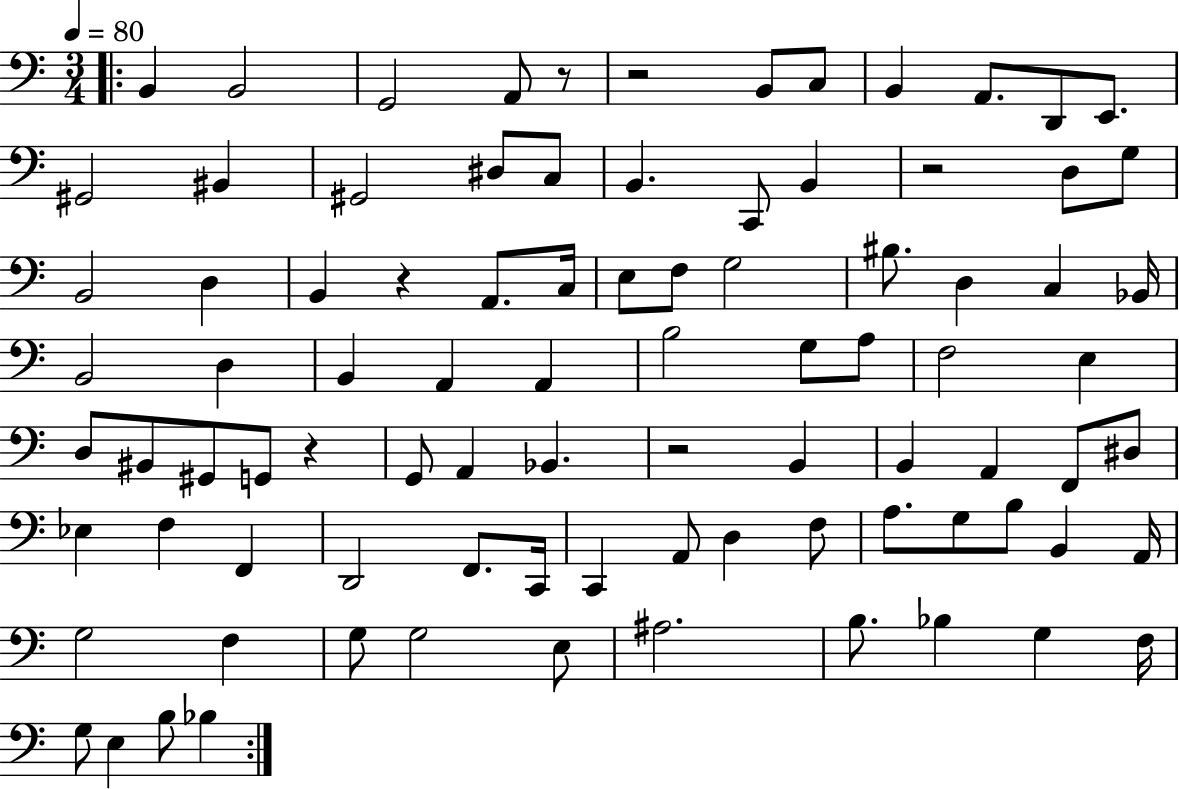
X:1
T:
M:3/4
L:1/8
Q:1/4=80
K:C clef=bass
|: B,,2 B,,4 | G,,4 A,, z | z4 B,, C, | B,,2 A,,3/2 D,, E,,3/2 |
^G,,4 ^B,,2 | ^G,,4 ^D, C, | B,,3 C,, B,,2 | z4 D, G, |
B,,4 D,2 | B,,2 z2 A,,3/2 C,/2 | E, F, G,4 | ^B,3/2 D,2 C,2 _B,,/2 |
B,,4 D,2 | B,,2 A,,2 A,,2 | B,4 G, A, | F,4 E,2 |
D, ^B,, ^G,, =G,, z2 | G,, A,,2 _B,,3 | z4 B,,2 | B,,2 A,,2 F,, ^D, |
_E,2 F,2 F,,2 | D,,4 F,,3/2 C,,/2 | C,,2 A,, D,2 F, | A,3/2 G, B, B,,2 A,,/2 |
G,4 F,2 | G, G,4 E, | ^A,6 | B,3/2 _B,2 G,2 F,/2 |
G, E,2 B, _B,2 :|